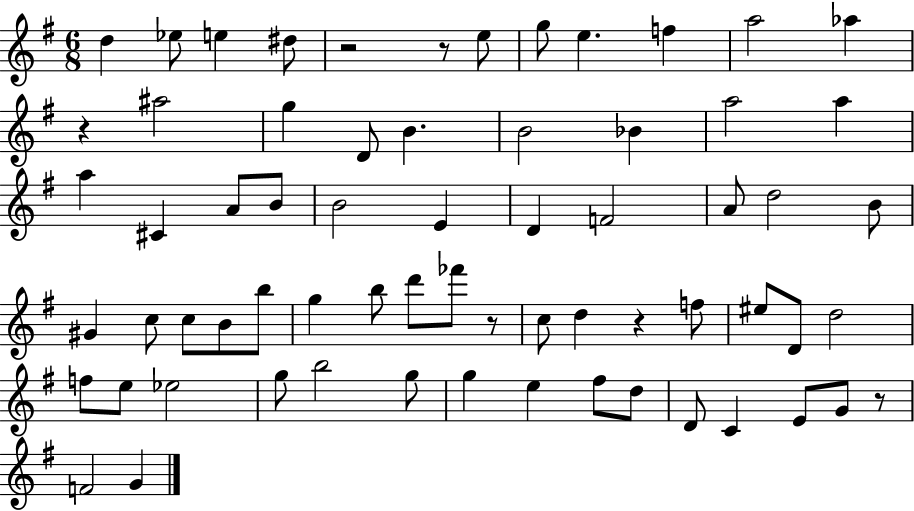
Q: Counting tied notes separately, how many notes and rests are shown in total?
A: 66